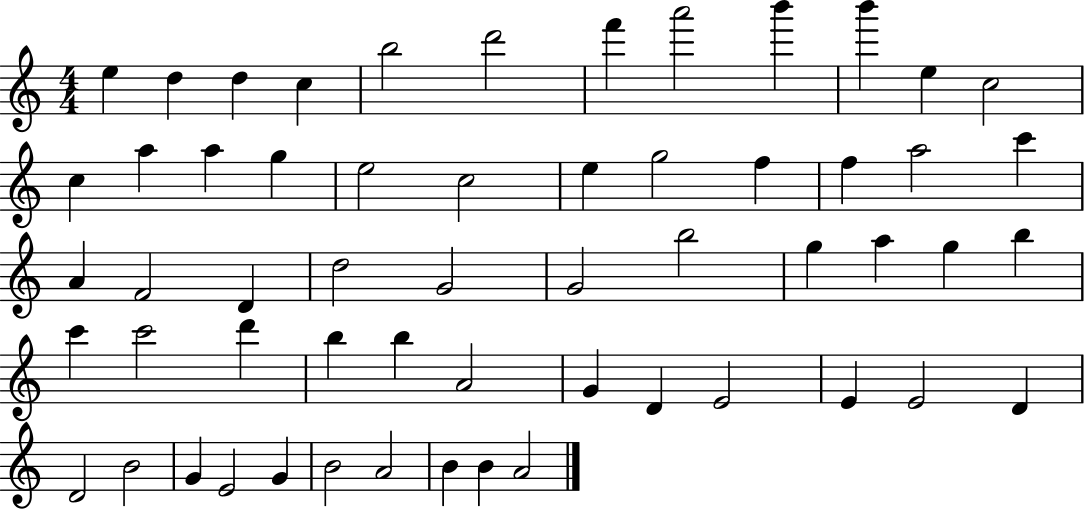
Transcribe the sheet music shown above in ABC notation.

X:1
T:
M:4/4
L:1/8
K:C
e2 d2 d2 c2 | b4 d'4 | f'2 a'4 b'2 | b'2 e2 c4 |
c2 a2 a2 g2 | e4 c4 | e2 g4 f2 | f2 a4 c'2 |
A2 F4 D2 | d4 G4 | G4 b4 | g2 a2 g2 b2 |
c'2 c'4 d'2 | b2 b2 A4 | G2 D2 E4 | E2 E4 D2 |
D4 B4 | G2 E4 G2 | B4 A4 | B2 B2 A4 |]